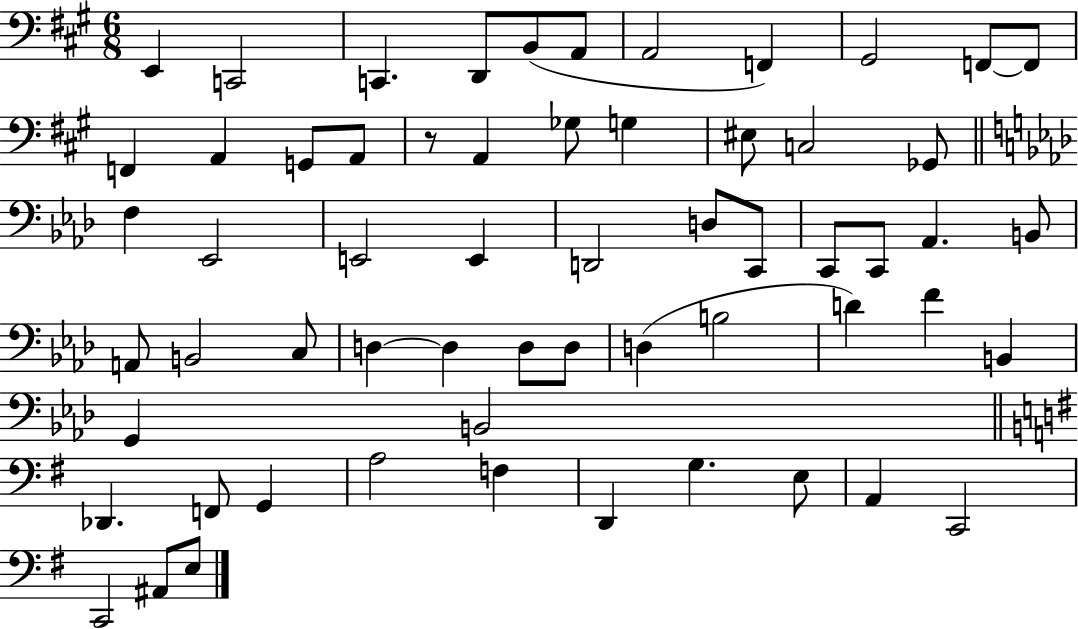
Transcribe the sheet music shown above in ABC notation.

X:1
T:
M:6/8
L:1/8
K:A clef=bass
E,,2 =C,,4 | =C,,3 D,, (B,, A,, | A,,4 =F,,2) | G,,4 =F,,- =F,, |
=F,,2 A,,2 =G,, A,, | z A,,2 _G, =G,2 | ^E, =C,4 _G,, ||
K:Ab clef=bass
F,2 E,,4 | =E,,4 =E,,2 | =D,,4 =D, C,, | C,, C,, A,,3 =B,, |
=A,, =B,,4 C, | =D,2- =D,2 =D, =D, | (=D,2 =B,4 | =D2) F2 =B,,2 |
G,,2 =B,,4 ||
K:G clef=bass
_D,,3 =F,, G,,2 | A,4 =F,2 | D,,2 G,3 E, | A,,2 C,,4 |
C,,4 ^A,, E, |]